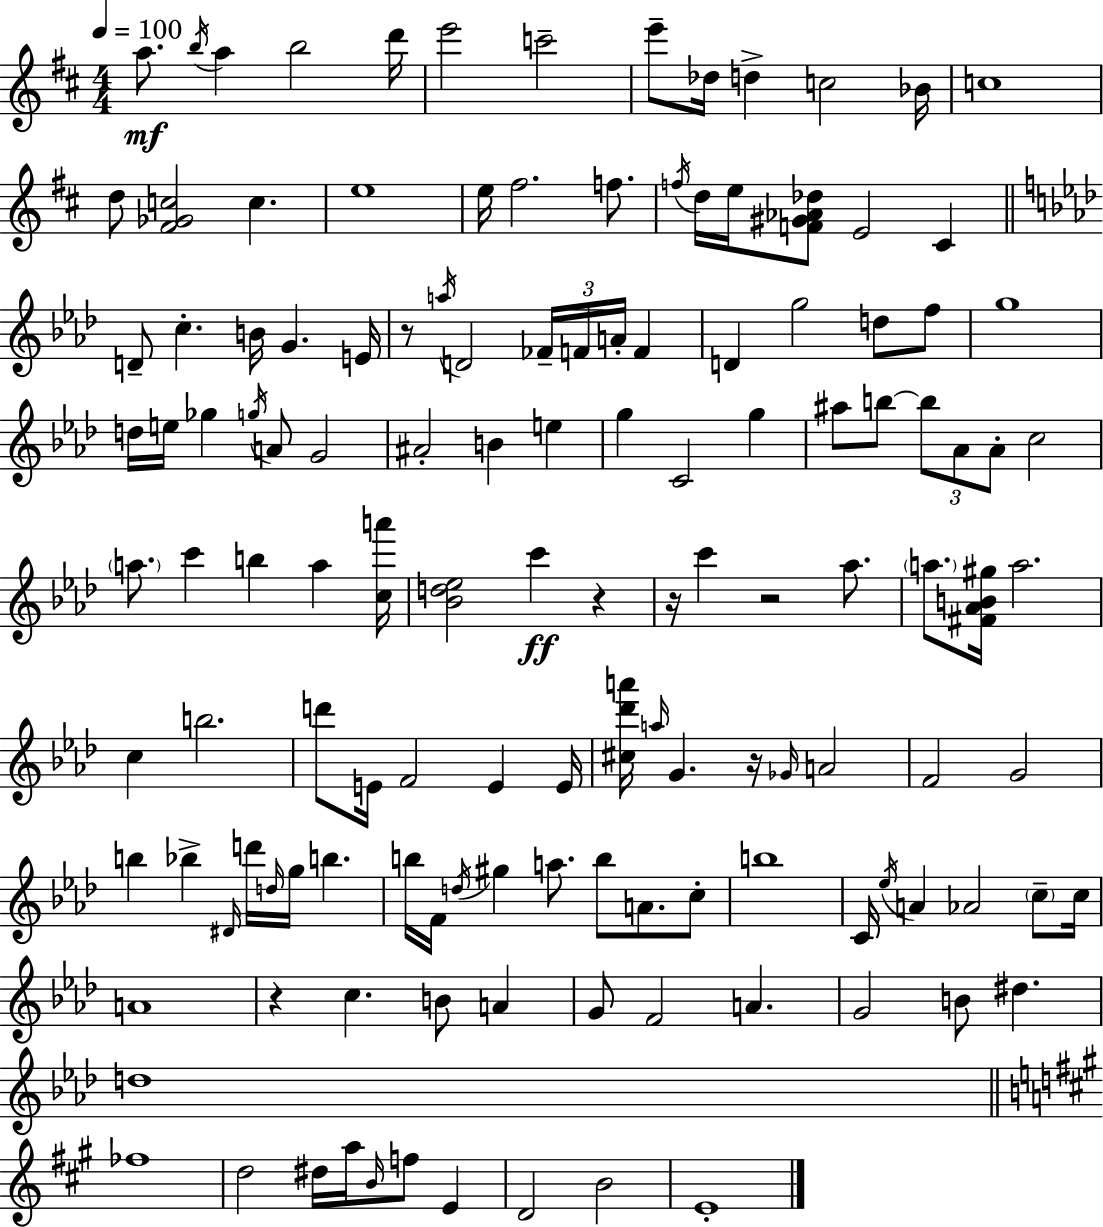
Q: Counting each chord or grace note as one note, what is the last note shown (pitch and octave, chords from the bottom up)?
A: E4